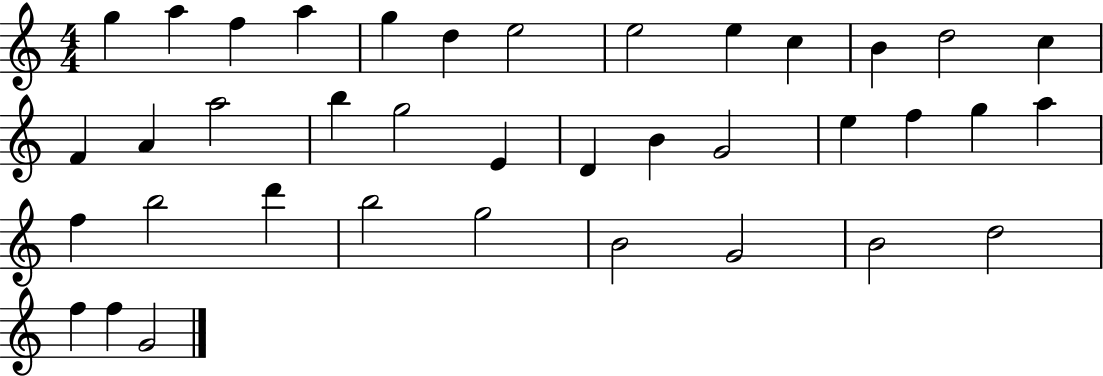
X:1
T:
M:4/4
L:1/8
K:C
g2 a2 f2 a2 | g2 d2 e4 | e4 e2 c2 | B2 d4 c2 |
F2 A2 a4 | b2 g4 E2 | D2 B2 G4 | e2 f2 g2 a2 |
f2 b4 d'2 | b4 g4 | B4 G4 | B4 d4 |
f2 f2 G4 |]